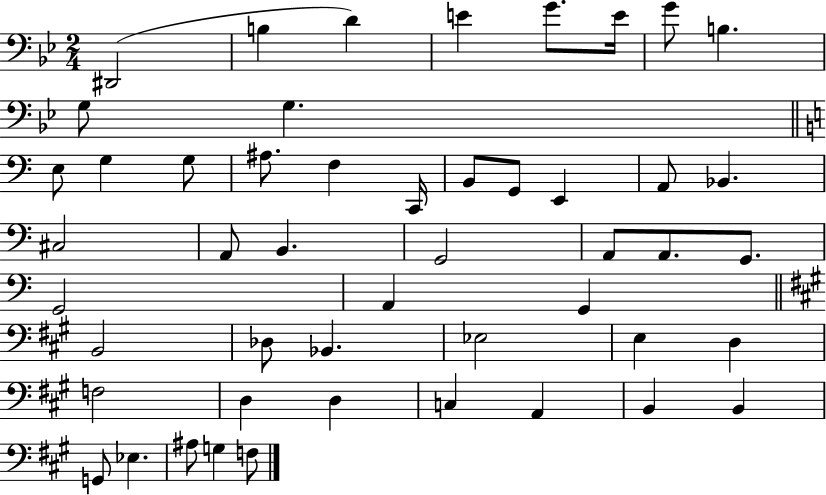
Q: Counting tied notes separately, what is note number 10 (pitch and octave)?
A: G3